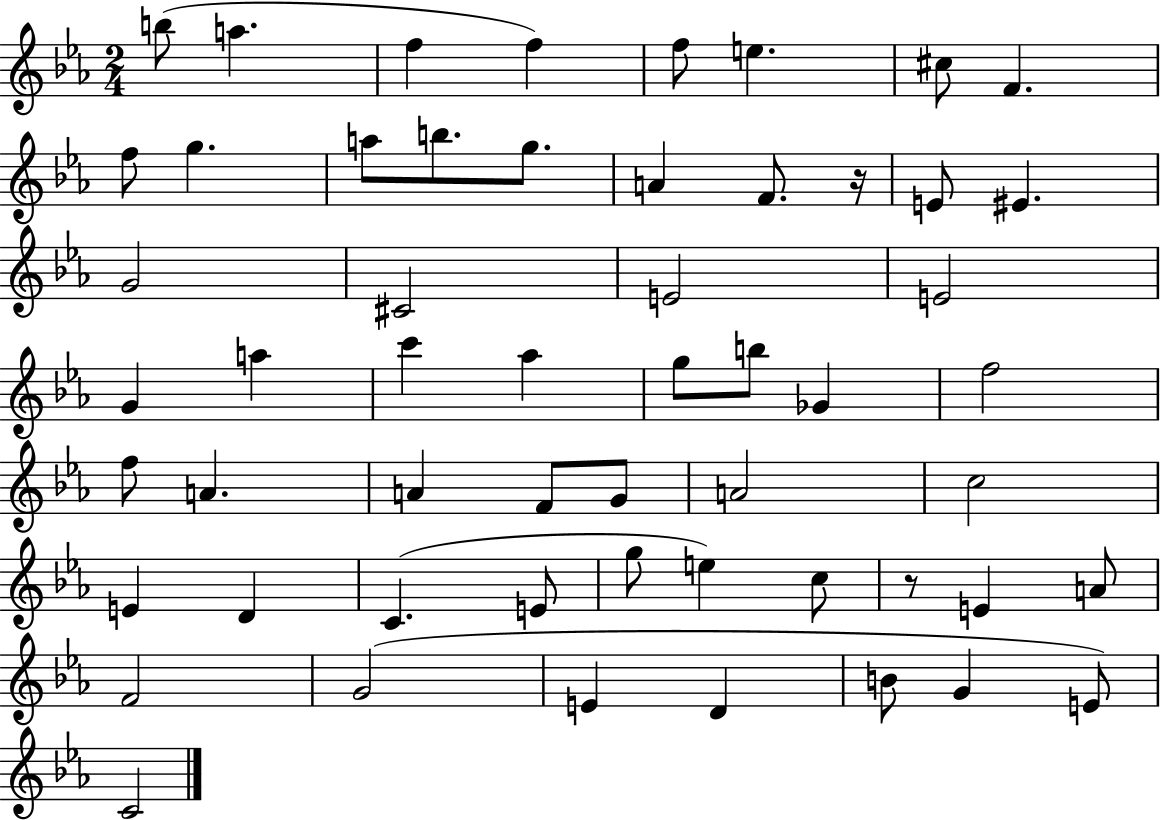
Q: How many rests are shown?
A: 2